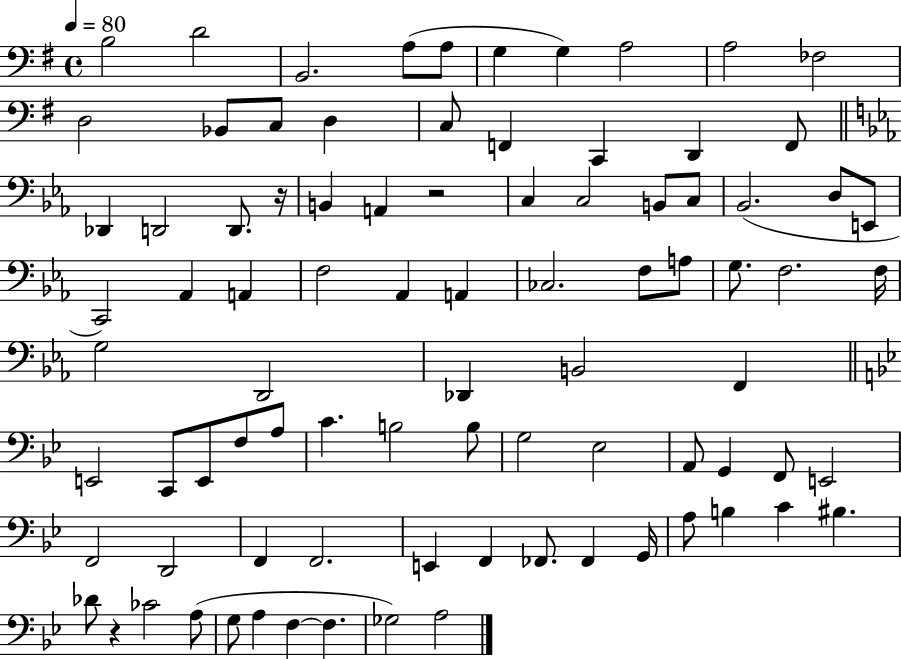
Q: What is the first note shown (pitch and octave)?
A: B3